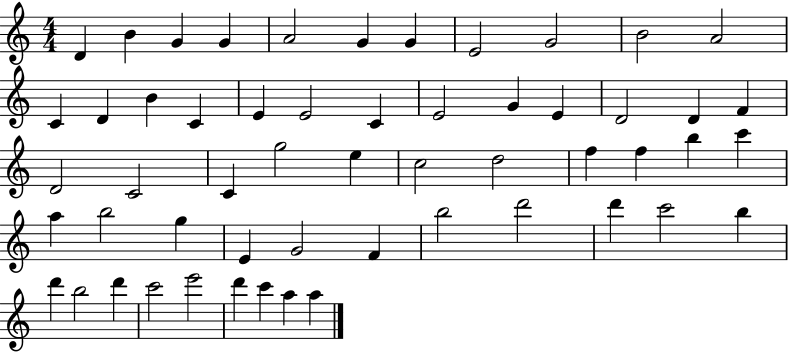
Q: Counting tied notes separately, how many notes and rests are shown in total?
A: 55